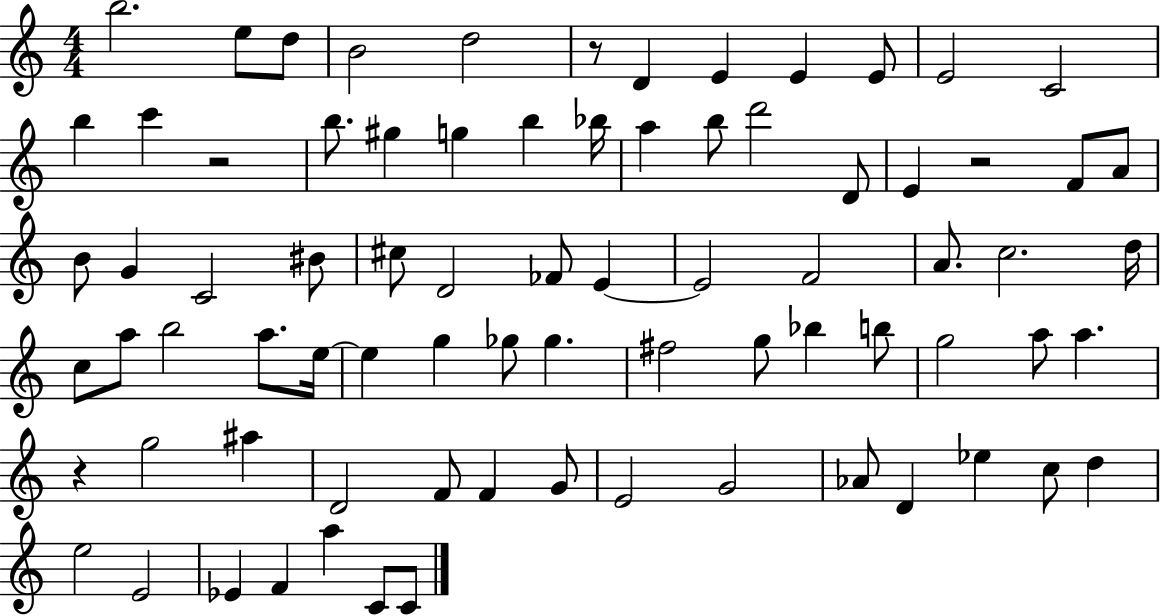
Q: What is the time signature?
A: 4/4